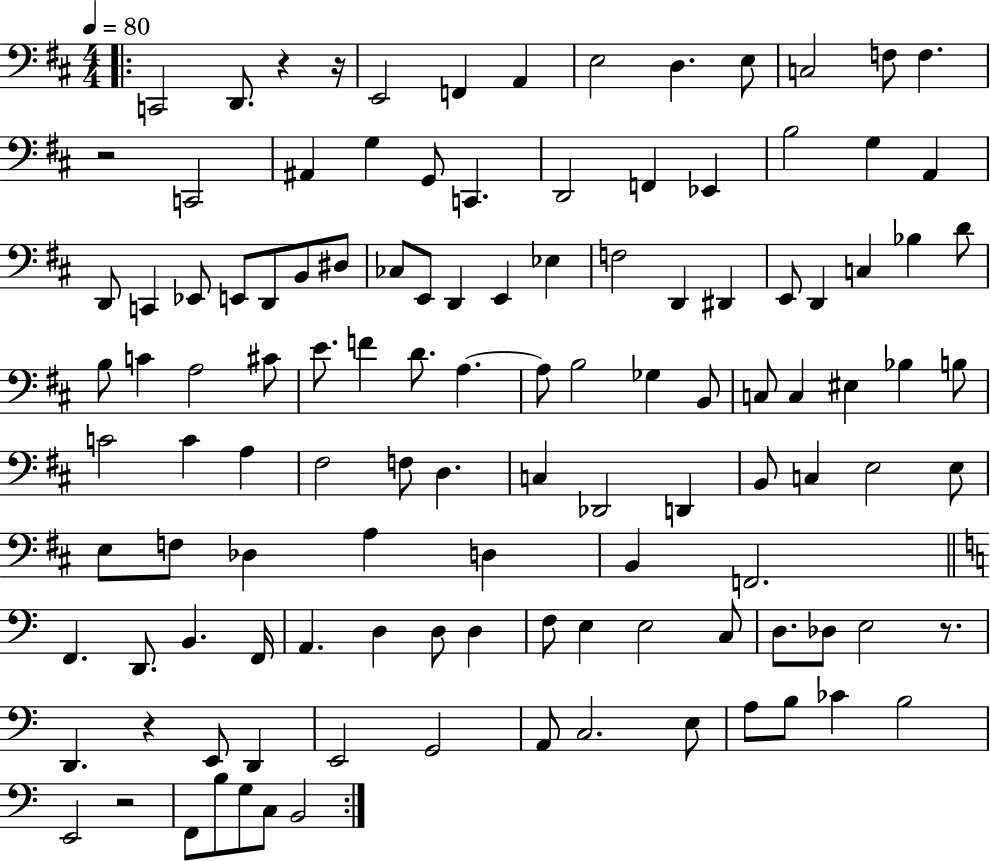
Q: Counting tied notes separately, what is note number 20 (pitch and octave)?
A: B3